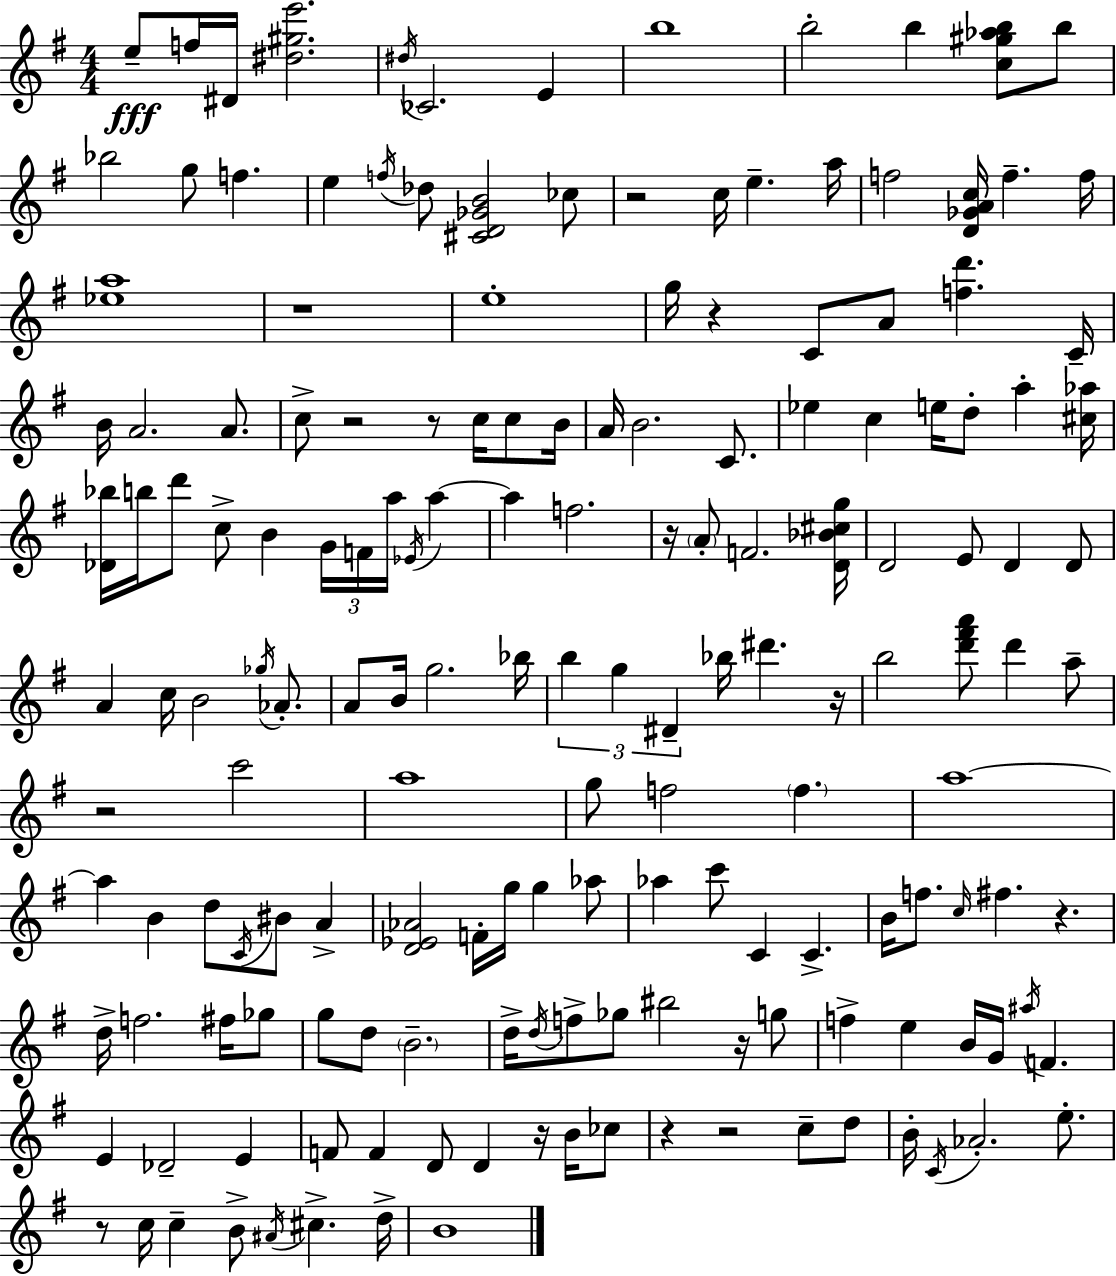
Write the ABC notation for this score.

X:1
T:
M:4/4
L:1/8
K:Em
!fff!!tenuto!e =f/2 ^D/2 [^d^ge']6 | {/^d/2} _C6 E2 | b8 | .b4 b2 [c^g_ab] b |
_b4 g =f3 | e2 {/=f/2} _d [^C=D_GB]4 _c | z4 c/2 !tenuto!e3 a/2 | =f4 [D_GAc]/2 !tenuto!=f3 =f/2 |
[_ea]8 | z8 | .e8 | g/2 z2 C A [=fd']3 !tenuto!C/2 |
B/2 A6 A3/2 | !accent!c z4 z c/2 c B/2 | A/2 B6 C3/2 | _e2 c2 =e/2 .d .a2 [^c_a]/2 |
[_D_b]/2 =b/2 =d' !accent!c =B2 (3G/2 =F/2 a/2 {/_E/2} a2- | a2 =f6 | z/2 .A =F6 [D_B^cg]/2 | D4 E D2 D |
A2 c/2 B4 {/_g/2} ._A3/2 | A B/2 g6 _b/2 | (3b2 g2 !tenuto!^D2 _b/2 ^d'3 z/2 | b4 [d'f'a'] d'2 !tenuto!a |
z4 c'4 | a8 | g =f4 =f3 | a8- |
a2 B2 d {/C/2} ^B !accent!A2 | [D_E_A]4 .=F/2 g/2 g2 _a | _a2 c' C2 !accent!C3 | B/2 =f3/2 {c/2} ^f3 z3 |
!accent!d/2 =f6 ^f/2 _g | g d !tenuto!B6 | !accent!d/2 {/d/2} !accent!=f _g ^b4 z/2 =g | !accent!=f2 e2 B/2 G/2 {/^a/2} =F3 |
E2 !tenuto!_D4 E2 | =F =F2 D D2 z/2 B/2 _c | z2 z4 !tenuto!c d | .B/2 {/C/2} ._A6 .e3/2 |
z c/2 !tenuto!c2 !accent!B {/^A/2} !accent!^c3 !accent!d/2 | B8 |]